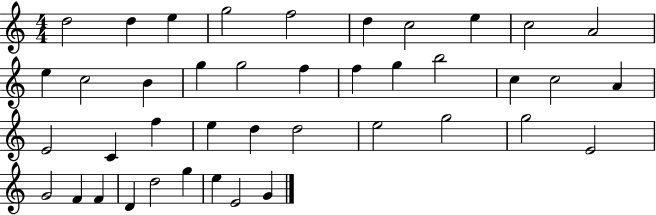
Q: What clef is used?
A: treble